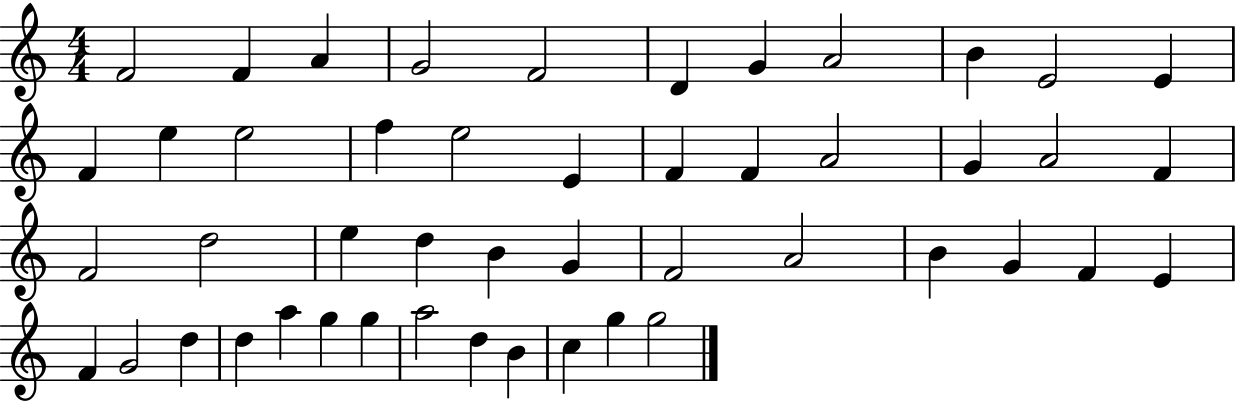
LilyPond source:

{
  \clef treble
  \numericTimeSignature
  \time 4/4
  \key c \major
  f'2 f'4 a'4 | g'2 f'2 | d'4 g'4 a'2 | b'4 e'2 e'4 | \break f'4 e''4 e''2 | f''4 e''2 e'4 | f'4 f'4 a'2 | g'4 a'2 f'4 | \break f'2 d''2 | e''4 d''4 b'4 g'4 | f'2 a'2 | b'4 g'4 f'4 e'4 | \break f'4 g'2 d''4 | d''4 a''4 g''4 g''4 | a''2 d''4 b'4 | c''4 g''4 g''2 | \break \bar "|."
}